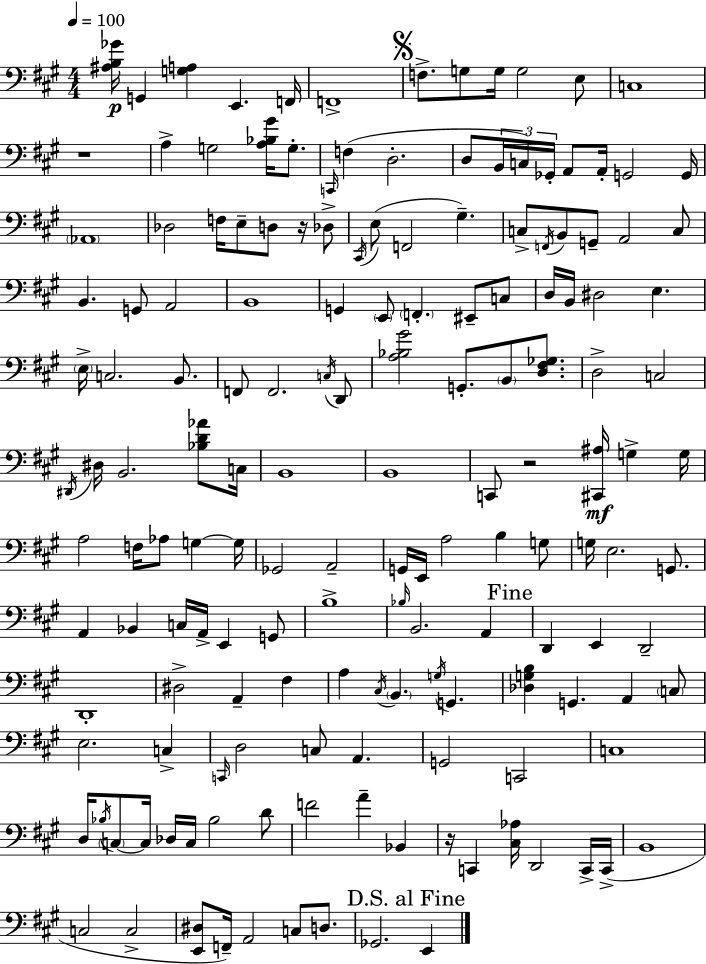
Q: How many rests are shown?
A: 4